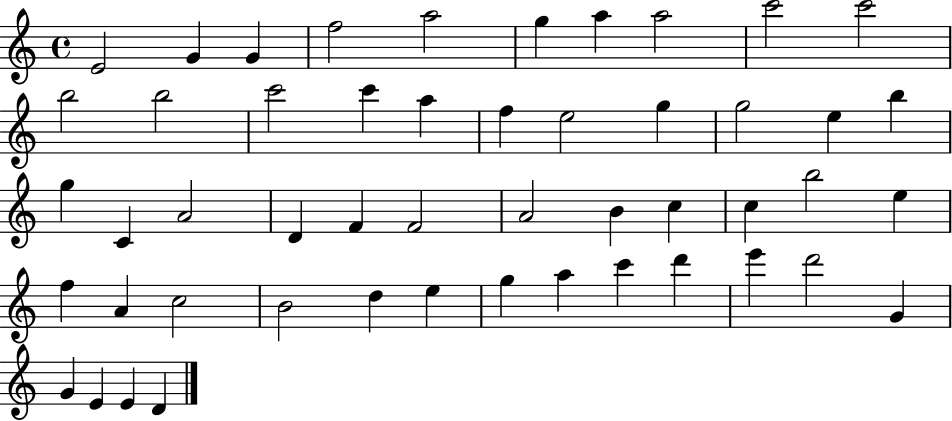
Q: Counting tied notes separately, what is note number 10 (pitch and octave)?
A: C6